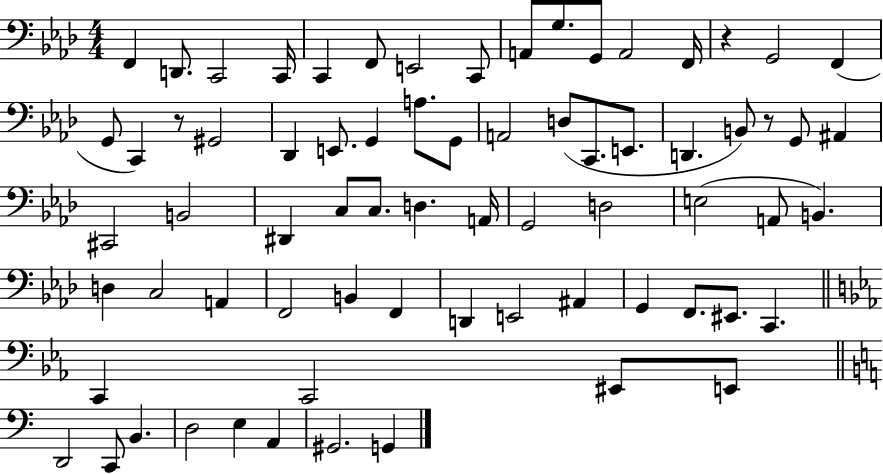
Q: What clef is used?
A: bass